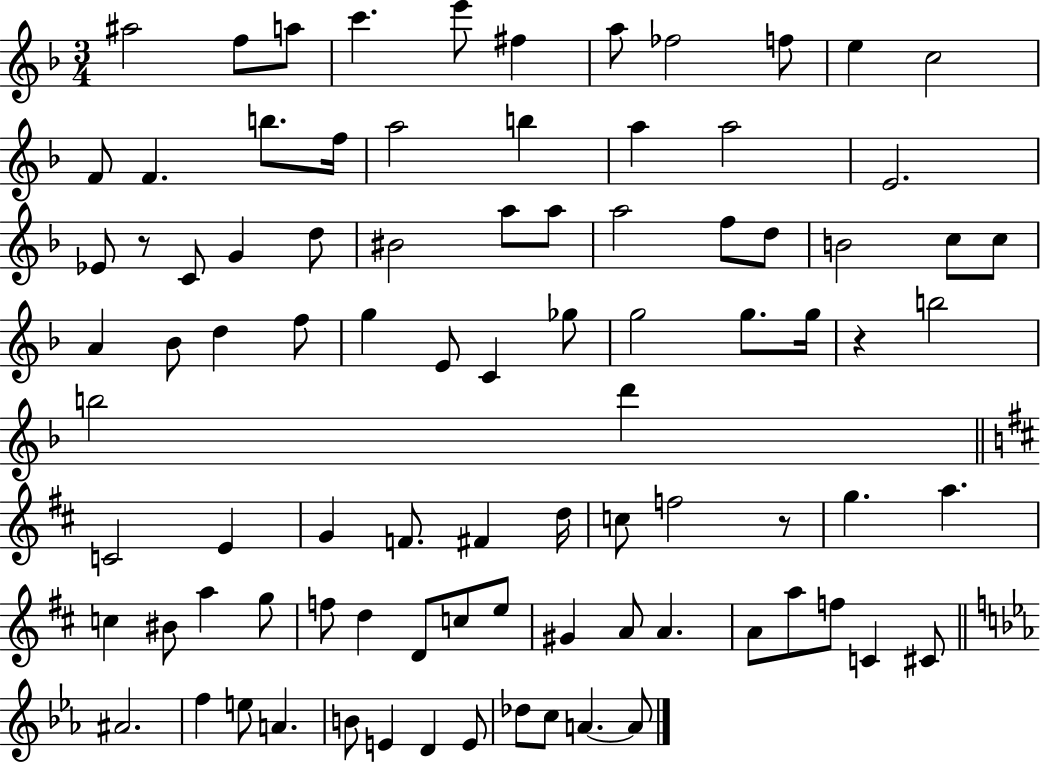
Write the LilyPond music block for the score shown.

{
  \clef treble
  \numericTimeSignature
  \time 3/4
  \key f \major
  ais''2 f''8 a''8 | c'''4. e'''8 fis''4 | a''8 fes''2 f''8 | e''4 c''2 | \break f'8 f'4. b''8. f''16 | a''2 b''4 | a''4 a''2 | e'2. | \break ees'8 r8 c'8 g'4 d''8 | bis'2 a''8 a''8 | a''2 f''8 d''8 | b'2 c''8 c''8 | \break a'4 bes'8 d''4 f''8 | g''4 e'8 c'4 ges''8 | g''2 g''8. g''16 | r4 b''2 | \break b''2 d'''4 | \bar "||" \break \key b \minor c'2 e'4 | g'4 f'8. fis'4 d''16 | c''8 f''2 r8 | g''4. a''4. | \break c''4 bis'8 a''4 g''8 | f''8 d''4 d'8 c''8 e''8 | gis'4 a'8 a'4. | a'8 a''8 f''8 c'4 cis'8 | \break \bar "||" \break \key ees \major ais'2. | f''4 e''8 a'4. | b'8 e'4 d'4 e'8 | des''8 c''8 a'4.~ a'8 | \break \bar "|."
}